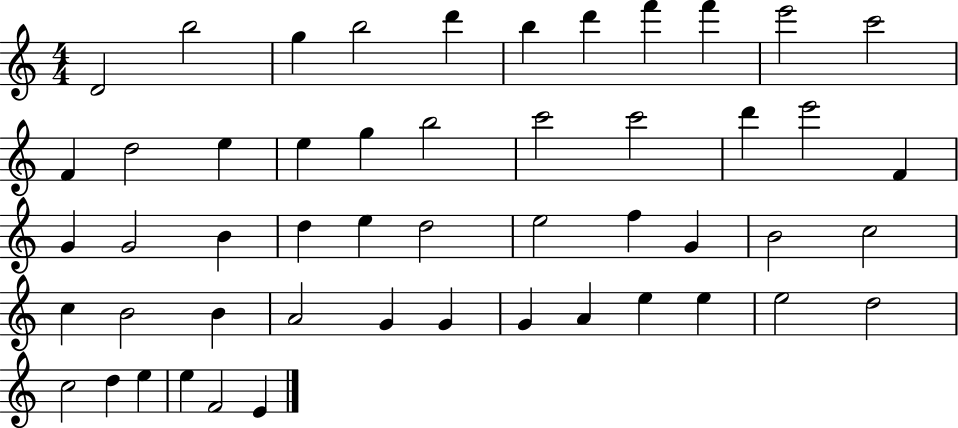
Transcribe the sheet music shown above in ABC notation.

X:1
T:
M:4/4
L:1/8
K:C
D4 b4 | g2 b4 d'2 | b2 d'2 f'2 f'2 | e'4 c'4 |
F2 d4 e2 | e2 g2 b4 | c'4 c'4 | d'2 e'4 F2 |
G2 G4 B2 | d2 e2 d4 | e4 f2 G2 | B4 c4 |
c2 B4 B2 | A4 G2 G2 | G2 A2 e2 e2 | e4 d4 |
c4 d2 e2 | e2 F4 E2 |]